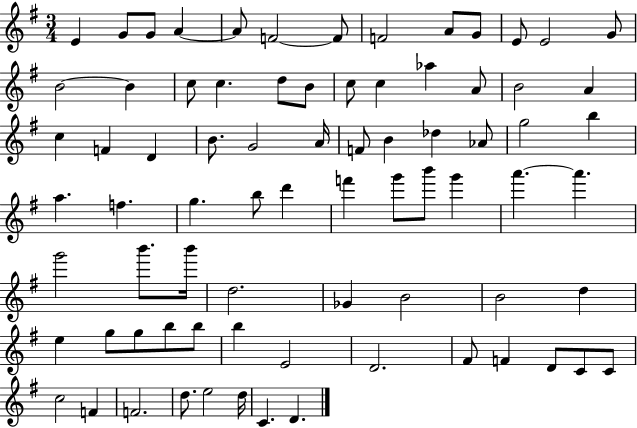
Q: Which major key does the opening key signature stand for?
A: G major